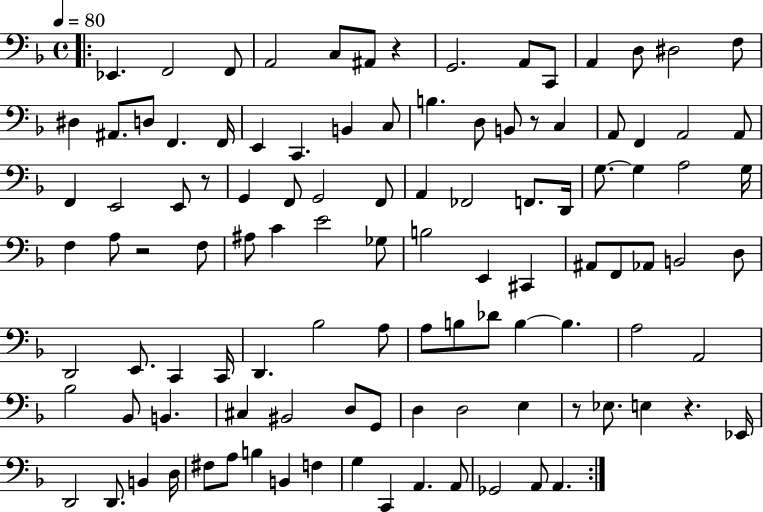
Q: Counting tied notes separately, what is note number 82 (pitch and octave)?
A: D3